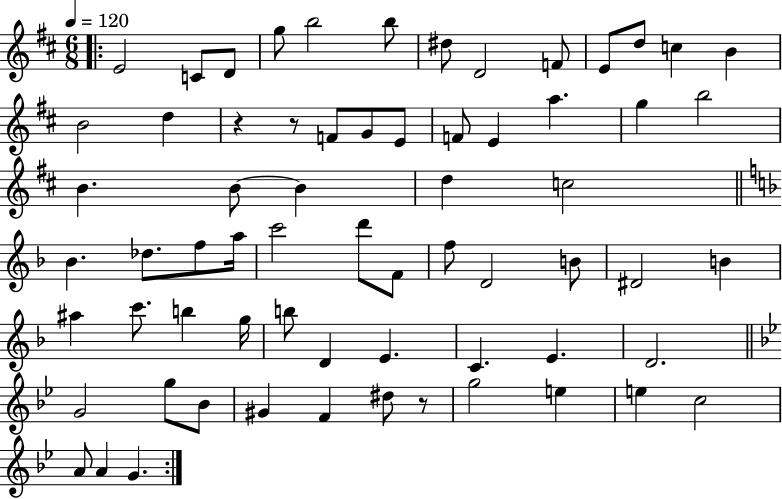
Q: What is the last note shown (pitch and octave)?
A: G4